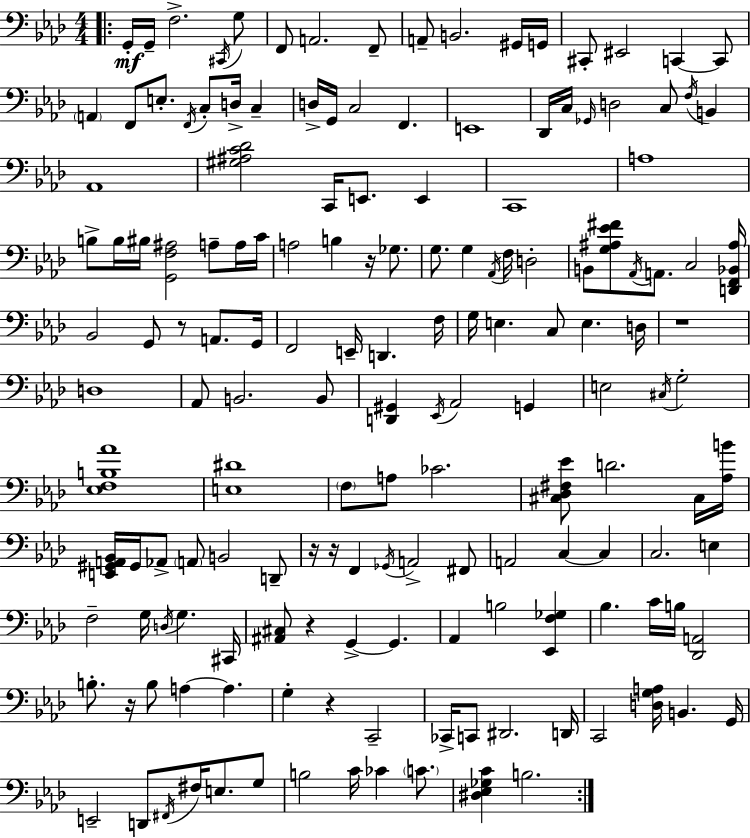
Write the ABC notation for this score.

X:1
T:
M:4/4
L:1/8
K:Fm clef=bass
|: !mf!.G,,/2 !tenuto!G,,/2 !accent!F,6 {/^C,,/2} G, | F,, =A,,6 !tenuto!F,, | !tenuto!=A,, =B,,6 ^G,,/2 =G,,/2 | .^C,, ^E,,4 =C,,2- =C,, |
=A,,2 F,, .=E,3/2 {/F,,/2} .C, !accent!=D,/2 !tenuto!C,2 | !accent!=D,/2 G,,/2 C,4 F,,3 | =E,,8 | D,,/2 C,/2 {_G,,/2} =D,4 C, {/F,/2} =B,,2 |
A,,8 | [^G,^A,CD]4 C,,/2 =E,,3/2 =E,,2 | C,,8 | =A,8 |
!accent!=B, =B,/2 ^B,/2 [G,,F,^A,]4 !tenuto!=A, =A,/2 C/2 | =A,4 =B,2 z/2 _G,3/2 | G,3/2 G,2 {/A,,/2} F,/2 .=D,4 | =B,, [G,^A,E^F] {/_A,,/2} =A,,3/2 C,4 [=D,,=F,,_B,,^A,]/2 |
B,,4 G,, z =A,,3/2 G,,/2 | F,,4 !tenuto!=E,,/2 =D,,3 F,/2 | G,/2 =E,3 C, =E,3 =D,/2 | z8 |
=D,8 | A,, =B,,6 =B,, | [=D,,^G,,]2 {/E,,/2} A,,4 =G,,2 | =E,4 {/^C,/2} .G,4 |
[E,F,=B,A]8 | [=E,^D]8 | F, =A, _C6 | [^C,D,^F,E] =D6 ^C,/2 [A,=B]/2 |
[=E,,^G,,=A,,B,,]/2 ^G,,/2 !accent!_A,, =A,, =B,,4 !tenuto!=D,, | z/2 z/2 F,,2 {/_G,,/2} !accent!=A,,4 ^F,, | =A,,4 C,2- C,2 | C,6 =E,2 |
!tenuto!F,4 G,/2 {/=D,/2} G,3 ^C,,/2 | [^A,,^C,] z2 !accent!G,,2- G,,3 | A,,2 =B,4 [E,,F,_G,]2 | B,3 C/2 =B,/2 [D,,=A,,]4 |
.=B,3/2 z/2 =B, =A,2- =A,3 | .G,2 z2 !tenuto!C,,4 | !accent!_C,,/2 =C,, ^D,,6 =D,,/2 | C,,4 [=D,G,=A,]/2 =B,,3 G,,/2 |
!tenuto!=E,,4 =D,, {/^F,,/2} ^F,/2 =E,3/2 G, | =B,4 C/2 _C2 =C3/2 | [^D,E,_G,C]2 =B,6 :|